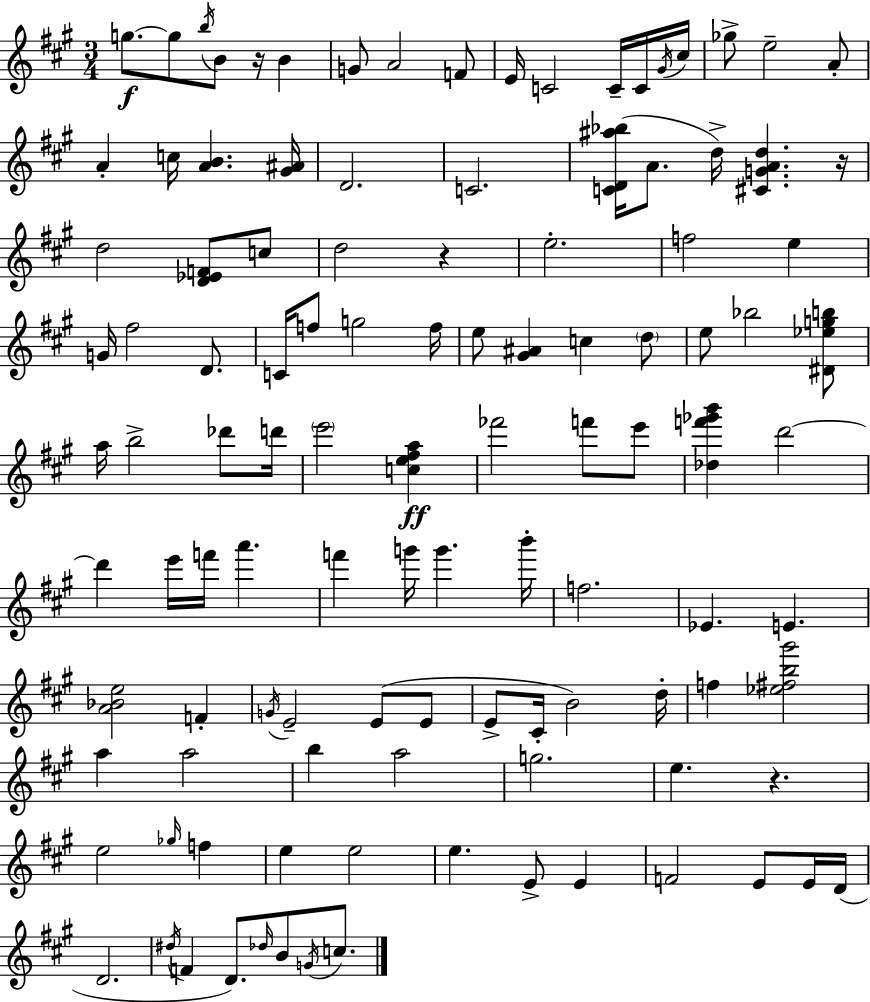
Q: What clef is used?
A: treble